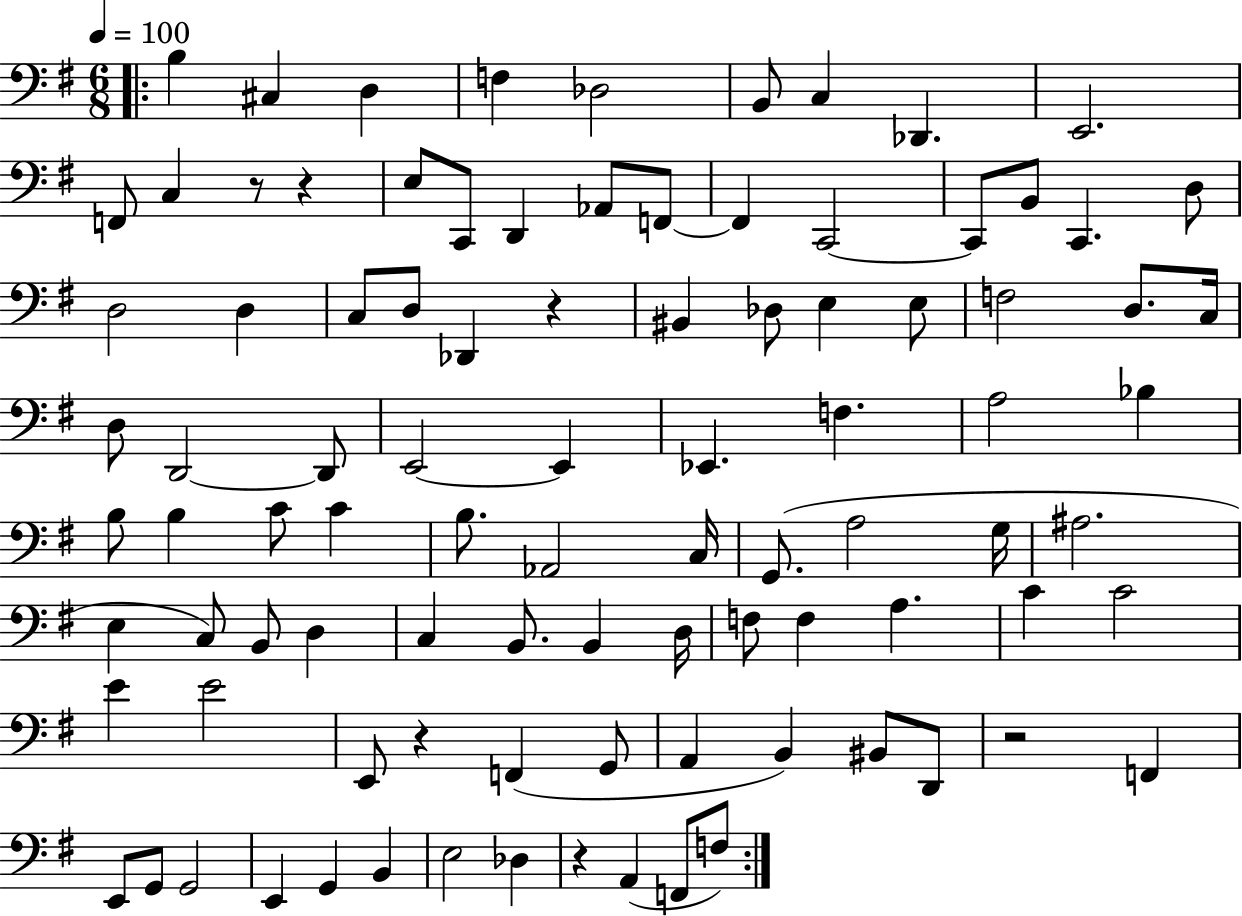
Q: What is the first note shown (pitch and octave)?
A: B3